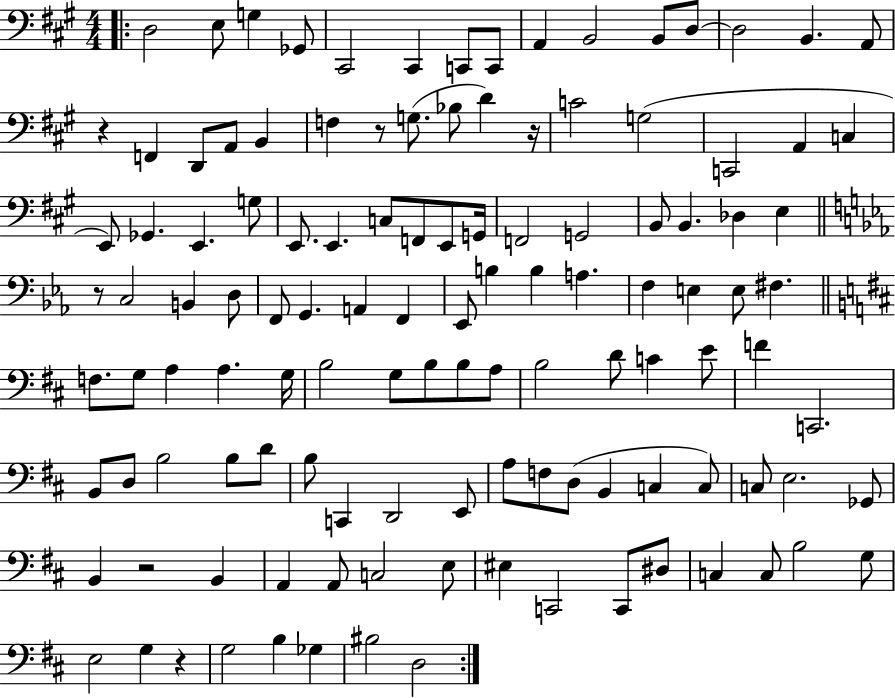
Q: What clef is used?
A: bass